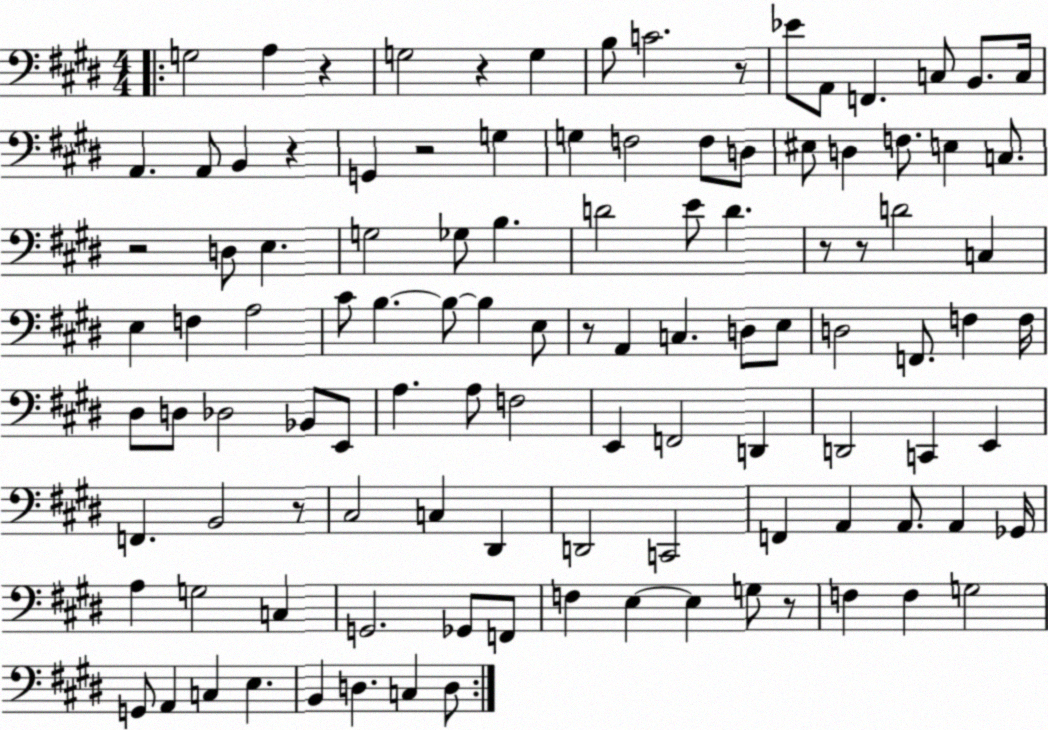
X:1
T:
M:4/4
L:1/8
K:E clef=bass
|: =G,4 A,2 z2 | =G,4 z2 =G,2 | B, =C6 z | _E A,, =F,,3 =C, B,,3/2 =C,/2 |
A,,3 A,, B,,2 z2 | =G,,2 z4 =G,2 | =G,2 =F,4 =F, =D, | ^E, =D,2 =F,3/2 =E,2 =C,3/2 |
z4 =D, E,3 | =G,4 _G, B,3 | =D4 E =D3 | z z =D4 =C,2 |
E,2 =F,2 A,4 | C B,3- B,- B,2 E, | z A,,2 =C,3 =D, E, | =D,4 =F,,3/2 =F,2 =F,/2 |
D, =D, _D,4 _B,, E,, | A,3 A, =F,4 | E,,2 =F,,4 =D,,2 | =D,,4 =C,,2 E,,2 |
=F,,3 B,,4 z | C,4 =C,2 D,,2 | =D,,4 =C,,4 | =F,,2 A,,2 A,,3/2 A,,2 _G,,/2 |
A,2 =G,4 =C,2 | =G,,6 _G,, =F,, | =F,2 E,2- E,2 =G, z | =F,2 =F,2 =G,4 |
=G,, A,,2 =C,2 E,3 | B,,2 =D,3 =C,2 =D, :|